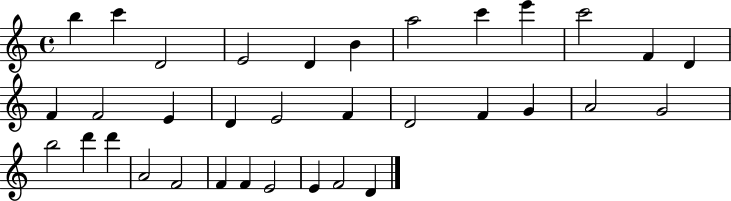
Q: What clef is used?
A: treble